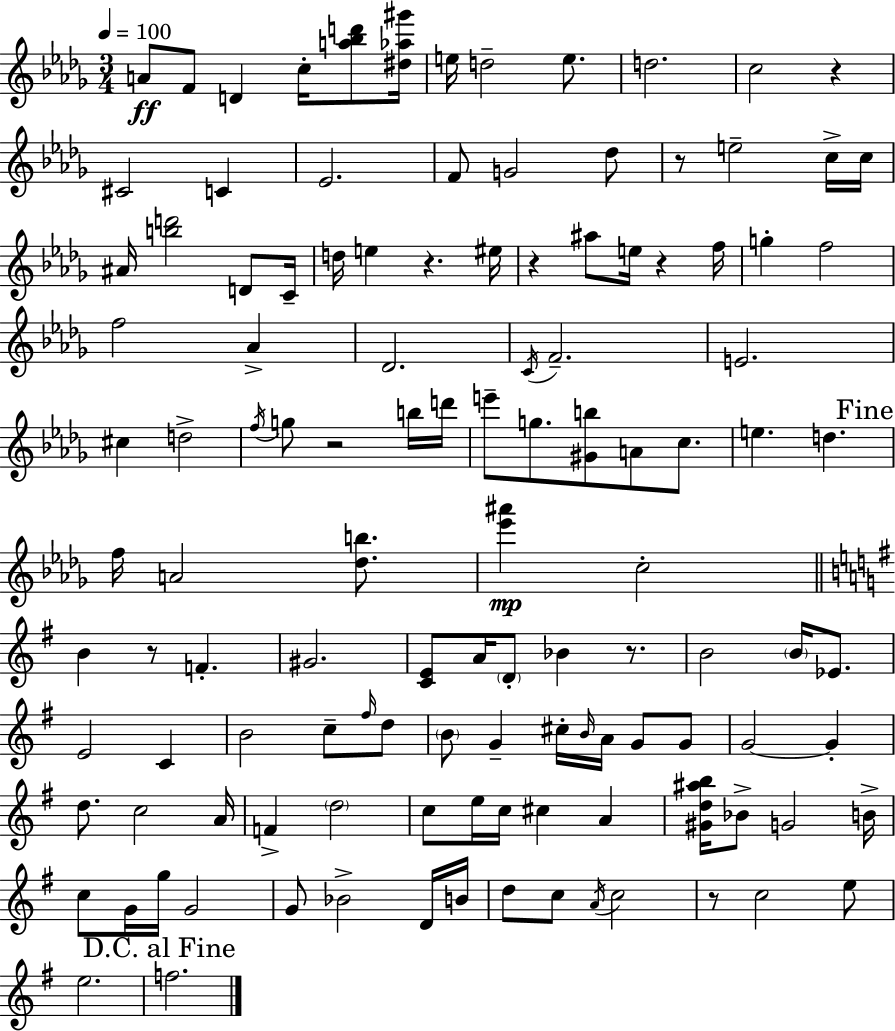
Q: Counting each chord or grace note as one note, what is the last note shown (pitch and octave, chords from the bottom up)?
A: F5